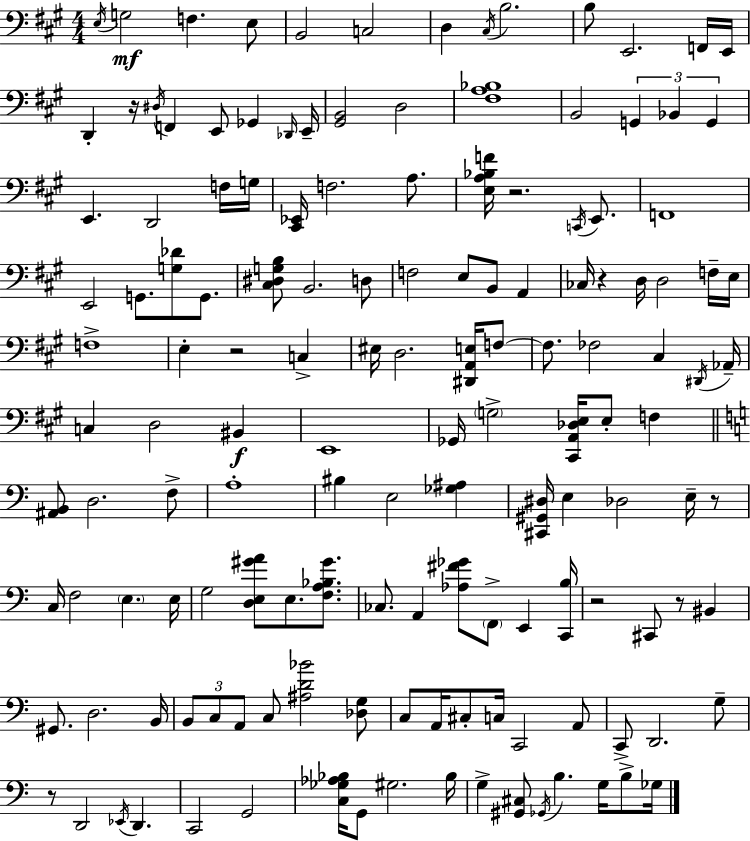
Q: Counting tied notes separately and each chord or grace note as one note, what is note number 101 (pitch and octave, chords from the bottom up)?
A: C#2